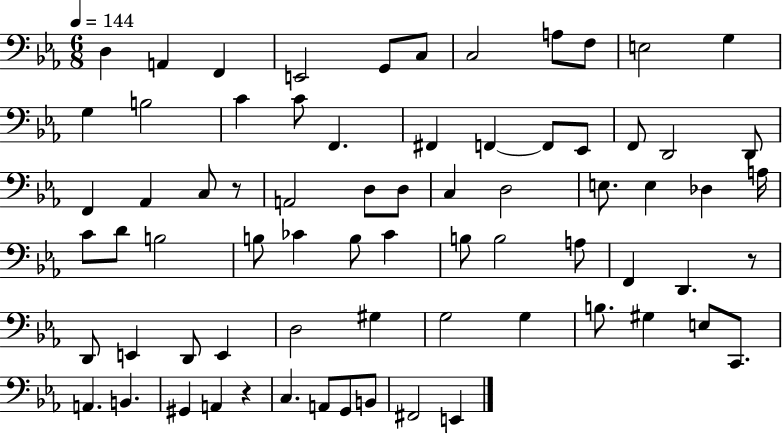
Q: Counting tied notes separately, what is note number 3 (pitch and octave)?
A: F2